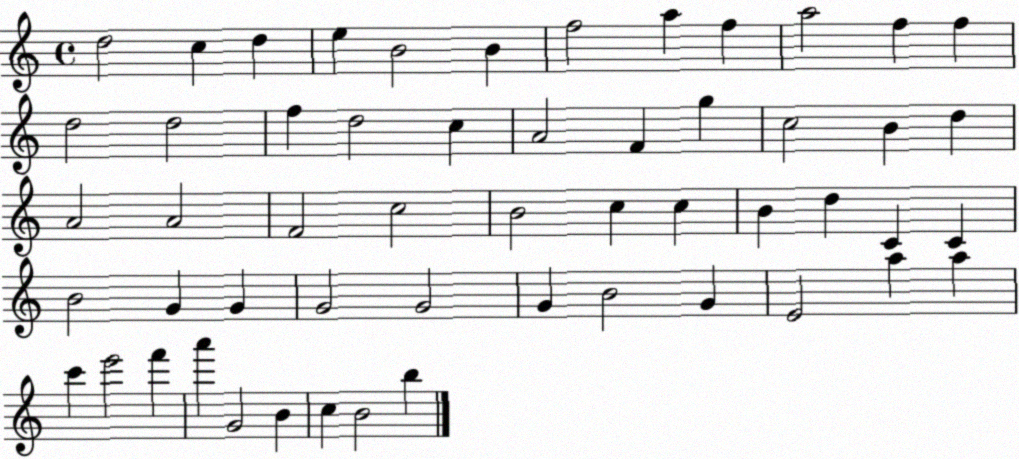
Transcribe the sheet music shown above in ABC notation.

X:1
T:
M:C
L:1/8
K:C
d4 c2 d2 | e2 B4 B2 | f4 a2 f2 | a4 f2 f2 |
d4 d4 | f2 d4 c2 | A4 F2 g2 | c4 B2 d2 |
A4 A4 | F4 c4 | B4 c2 c2 | B2 d2 C2 C2 |
B4 G2 G2 | G4 G4 | G2 B4 G2 | E4 a2 a2 |
c'2 e'4 f'2 | a'2 G4 B2 | c2 B4 b2 |]